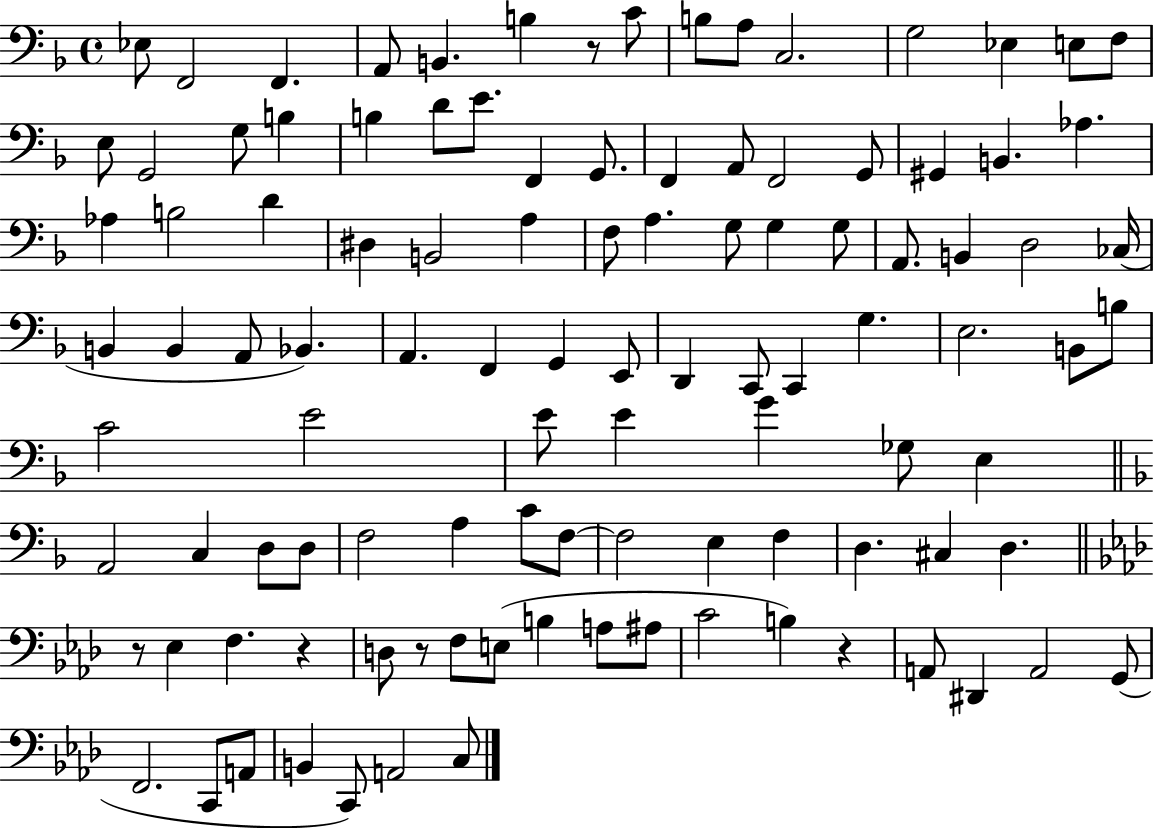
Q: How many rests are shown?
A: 5